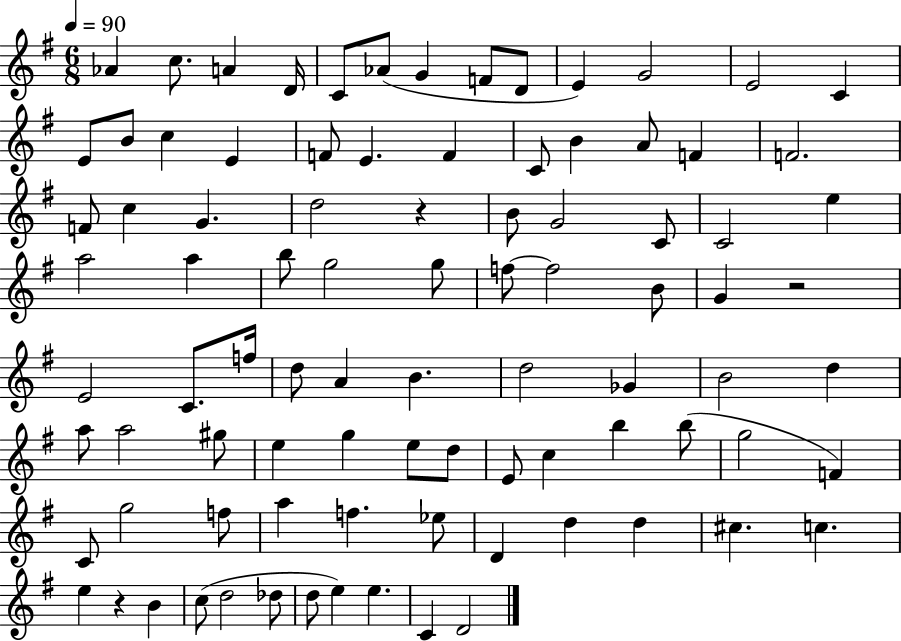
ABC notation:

X:1
T:
M:6/8
L:1/8
Q:1/4=90
K:G
_A2 c3/2 =A2 D/2 | C (_A G2 =F D | E2) G4 | E4 C2 |
E B c2 E2 | =F E3 =F2 | C B2 A =F2 | =F6 |
=F c2 G3 | d4 z2 | B G4 C | C4 e2 |
a4 a2 | b g4 g | =f- =f4 B | G2 z4 |
E4 C3/2 =f/2 | d A2 B3 | d4 _G2 | B4 d2 |
a a4 ^g | e2 g2 e d | E c2 b2 (b | g4 =F2) |
C g4 =f | a2 =f3 _e | D2 d2 d2 | ^c3 =c3 |
e2 z2 B2 | (c d4 _d | d e2) e3 | C2 D4 |]